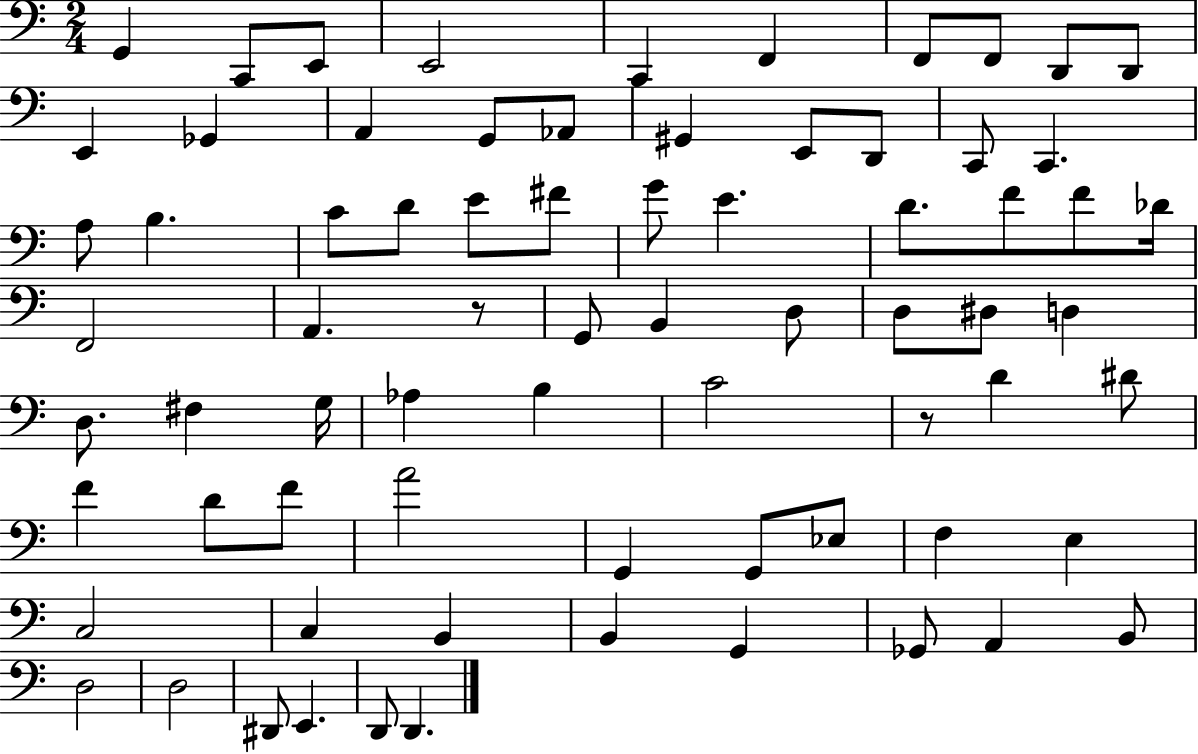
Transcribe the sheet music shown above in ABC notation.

X:1
T:
M:2/4
L:1/8
K:C clef=bass
G,,2 C,, E,, | E,,4 | C,,2 F,,2 | F,, F,, D,, D,, |
E,,2 _G,,2 | A,,2 G,, _A,, | ^G,,2 E,, D,, | C,, C,,3 |
A, B,3 | C D E ^F | G E3 | D3/2 F F _D/2 |
F,,4 | A,,3 z | G,, B,,2 D, | D, ^D, =D,2 |
D,3/2 ^F,2 G,/2 | _A,2 B,2 | C4 | z D2 ^D |
F2 D F | A4 | G,,2 G,, _E, | F,2 E,2 |
C,4 | C,2 B,,2 | B,,2 G,,2 | _G,, A,,2 B,, |
D,4 | D,4 | ^D,, E,,3 | D,, D,,3 |]